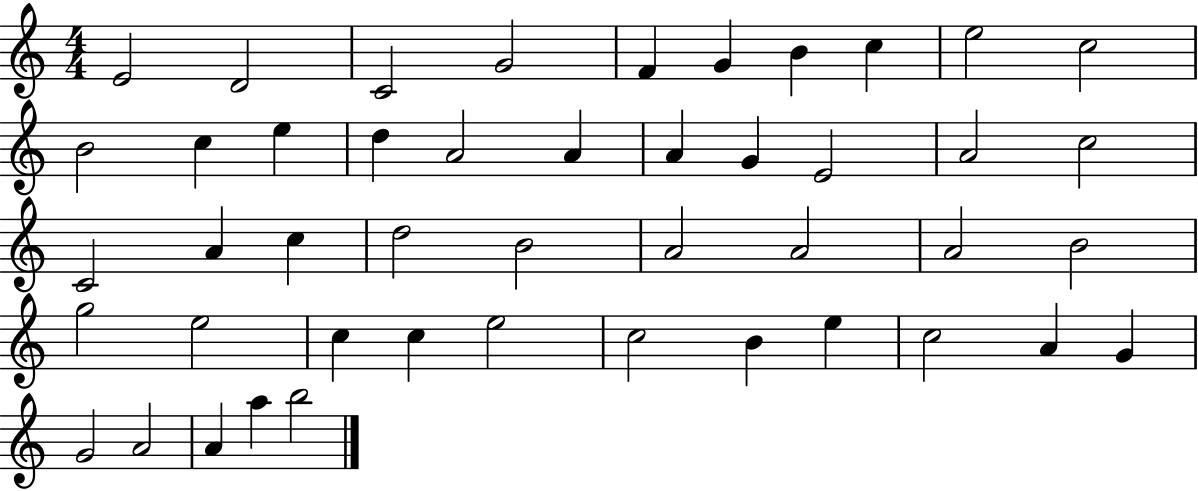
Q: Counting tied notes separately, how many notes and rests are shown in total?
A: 46